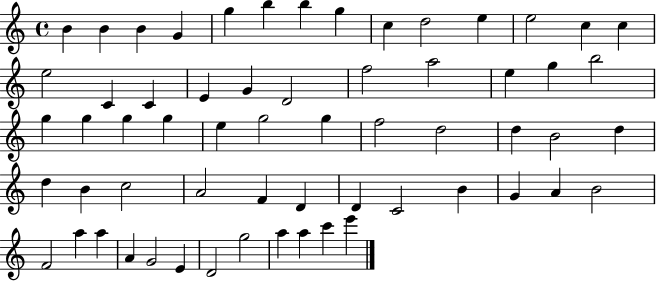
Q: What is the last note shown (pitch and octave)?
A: E6